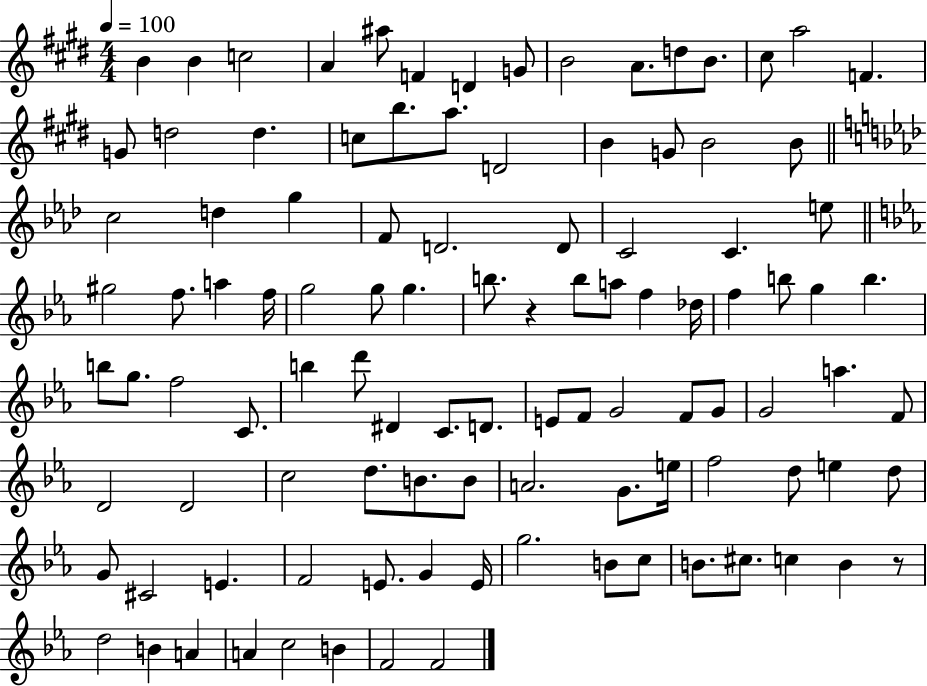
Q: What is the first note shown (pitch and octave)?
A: B4